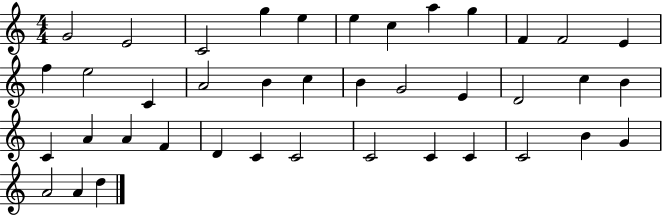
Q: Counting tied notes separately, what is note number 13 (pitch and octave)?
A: F5